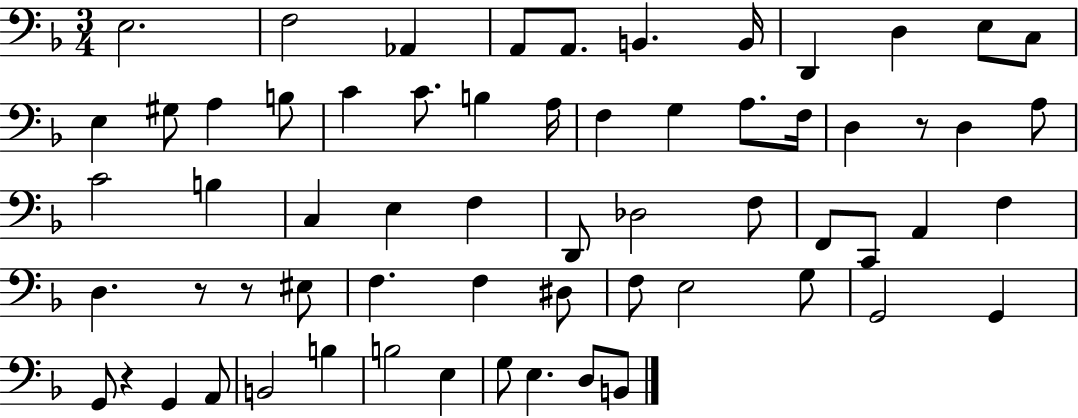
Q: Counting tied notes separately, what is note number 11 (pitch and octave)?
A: C3